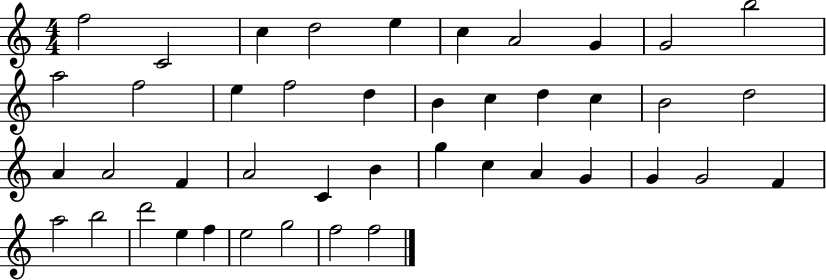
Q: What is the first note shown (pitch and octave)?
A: F5